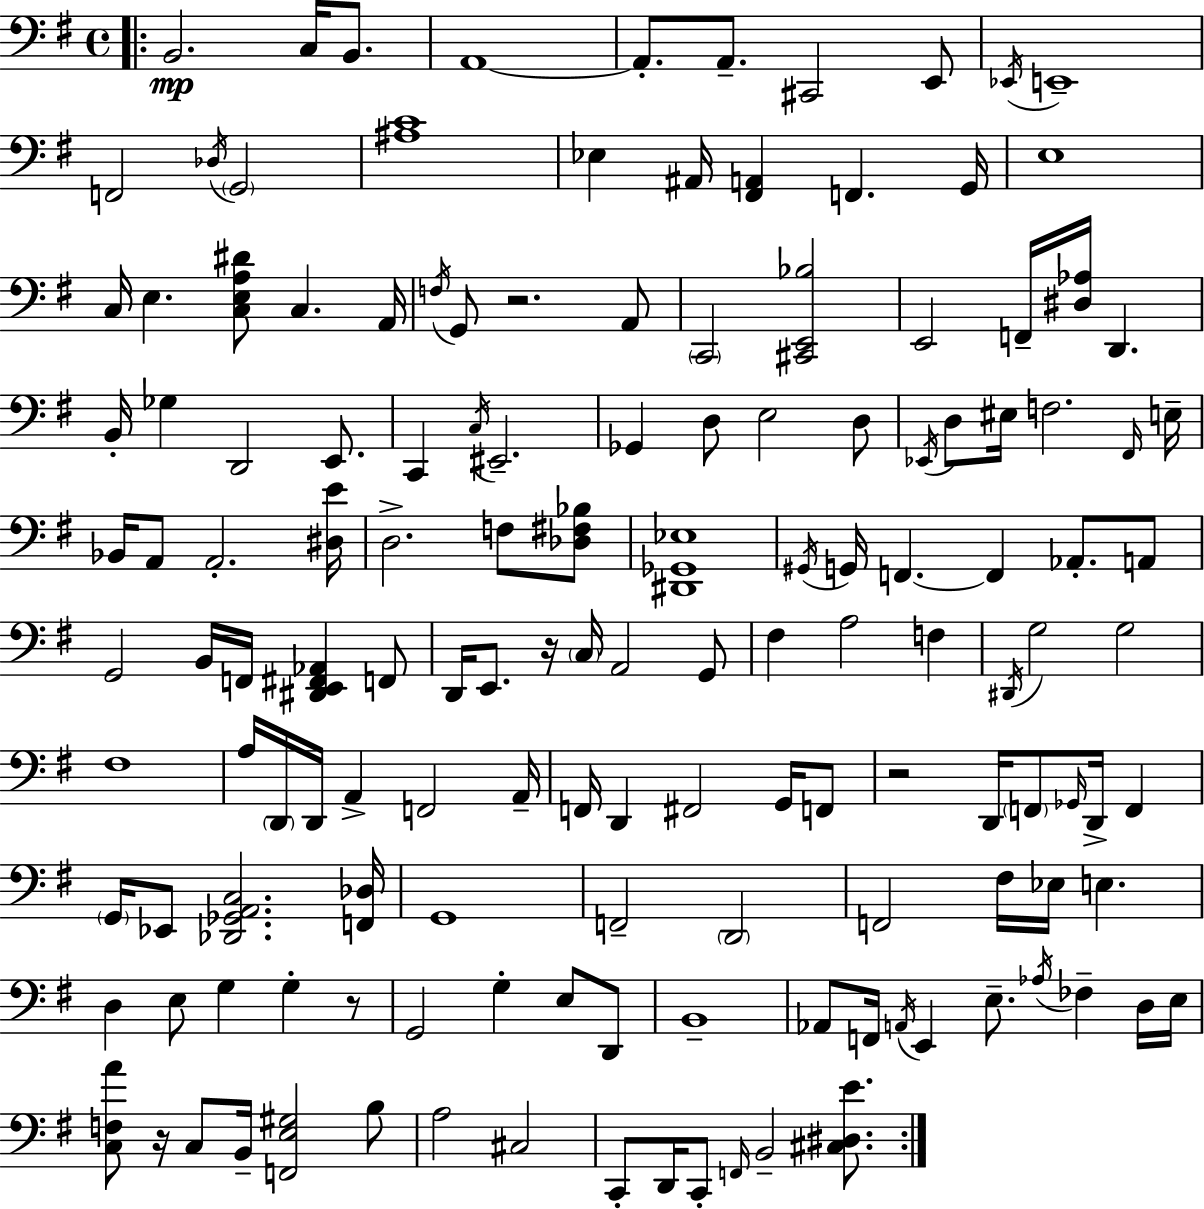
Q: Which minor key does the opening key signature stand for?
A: E minor